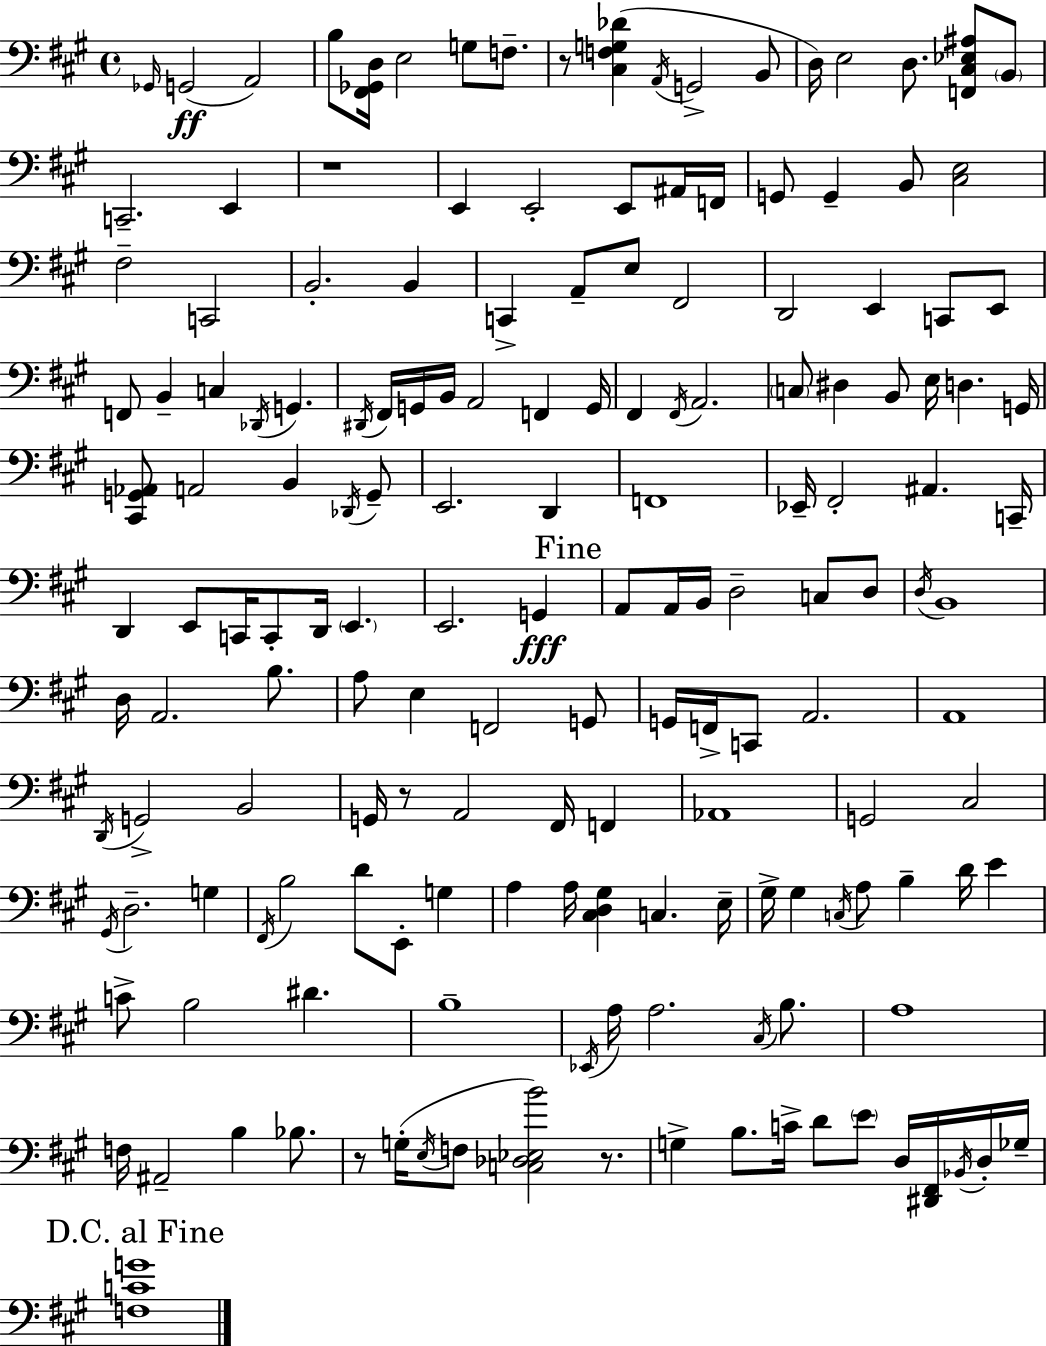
{
  \clef bass
  \time 4/4
  \defaultTimeSignature
  \key a \major
  \grace { ges,16 }(\ff g,2 a,2) | b8 <fis, ges, d>16 e2 g8 f8.-- | r8 <cis f g des'>4( \acciaccatura { a,16 } g,2-> b,8 | d16) e2 d8. <f, cis ees ais>8 \parenthesize b,8 | \break c,2.-- e,4 | r1 | e,4 e,2-. e,8 ais,16 f,16 | g,8 g,4-- b,8 <cis e>2 | \break fis2-- c,2 | b,2.-. b,4 | c,4-> a,8-- e8 fis,2 | d,2 e,4 c,8 e,8 | \break f,8 b,4-- c4 \acciaccatura { des,16 } g,4. | \acciaccatura { dis,16 } fis,16 g,16 b,16 a,2 f,4 g,16 | fis,4 \acciaccatura { fis,16 } a,2. | \parenthesize c8 dis4 b,8 e16 d4. g,16 | \break <cis, g, aes,>8 a,2 b,4 \acciaccatura { des,16 } g,8-- | e,2. d,4 | f,1 | ees,16-- fis,2-. ais,4. c,16-- | \break d,4 e,8 c,16 c,8-. d,16 \parenthesize e,4. | e,2. g,4\fff | \once \override Score.RehearsalMark.break-visibility = #begin-of-line-invisible \once \override Score.RehearsalMark.self-alignment-X = #RIGHT \mark "Fine" a,8 a,16 b,16 d2-- c8 d8 | \acciaccatura { d16 } b,1 | \break d16 a,2. b8. | a8 e4 f,2 g,8 | g,16 f,16-> c,8 a,2. | a,1 | \break \acciaccatura { d,16 } g,2-> b,2 | g,16 r8 a,2 fis,16 f,4 | aes,1 | g,2 cis2 | \break \acciaccatura { gis,16 } d2.-- g4 | \acciaccatura { fis,16 } b2 d'8 e,8-. g4 | a4 a16 <cis d gis>4 c4. e16-- | gis16-> gis4 \acciaccatura { c16 } a8 b4-- d'16 e'4 | \break c'8-> b2 dis'4. | b1-- | \acciaccatura { ees,16 } a16 a2. \acciaccatura { cis16 } b8. | a1 | \break f16 ais,2-- b4 bes8. | r8 g16-.( \acciaccatura { e16 } f8 <c des ees b'>2) r8. | g4-> b8. c'16-> d'8 \parenthesize e'8 d16 <dis, fis,>16 \acciaccatura { bes,16 } d16-. ges16-- | <f c' g'>1 | \break \once \override Score.RehearsalMark.break-visibility = #begin-of-line-invisible \once \override Score.RehearsalMark.self-alignment-X = #RIGHT \mark "D.C. al Fine" \bar "|."
}